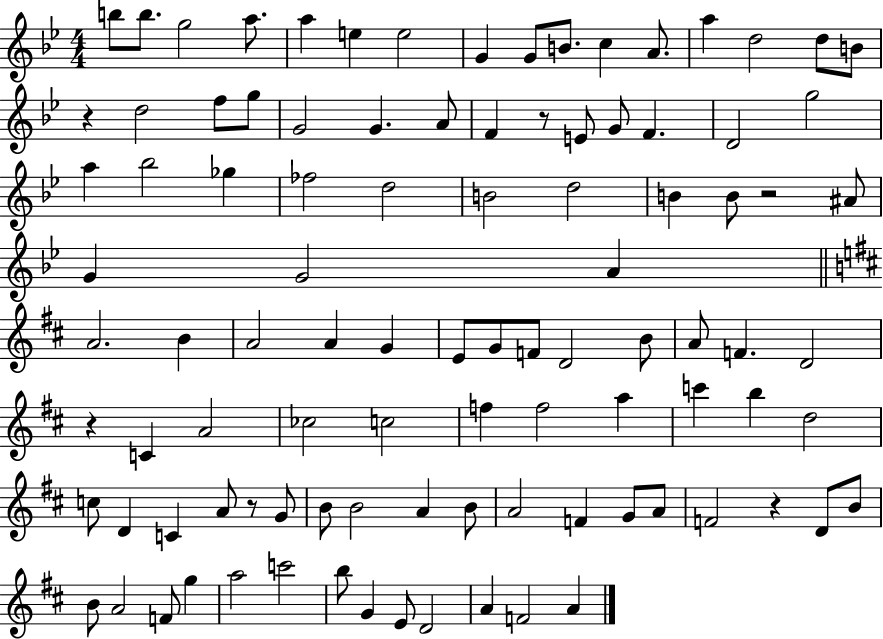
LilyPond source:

{
  \clef treble
  \numericTimeSignature
  \time 4/4
  \key bes \major
  b''8 b''8. g''2 a''8. | a''4 e''4 e''2 | g'4 g'8 b'8. c''4 a'8. | a''4 d''2 d''8 b'8 | \break r4 d''2 f''8 g''8 | g'2 g'4. a'8 | f'4 r8 e'8 g'8 f'4. | d'2 g''2 | \break a''4 bes''2 ges''4 | fes''2 d''2 | b'2 d''2 | b'4 b'8 r2 ais'8 | \break g'4 g'2 a'4 | \bar "||" \break \key d \major a'2. b'4 | a'2 a'4 g'4 | e'8 g'8 f'8 d'2 b'8 | a'8 f'4. d'2 | \break r4 c'4 a'2 | ces''2 c''2 | f''4 f''2 a''4 | c'''4 b''4 d''2 | \break c''8 d'4 c'4 a'8 r8 g'8 | b'8 b'2 a'4 b'8 | a'2 f'4 g'8 a'8 | f'2 r4 d'8 b'8 | \break b'8 a'2 f'8 g''4 | a''2 c'''2 | b''8 g'4 e'8 d'2 | a'4 f'2 a'4 | \break \bar "|."
}